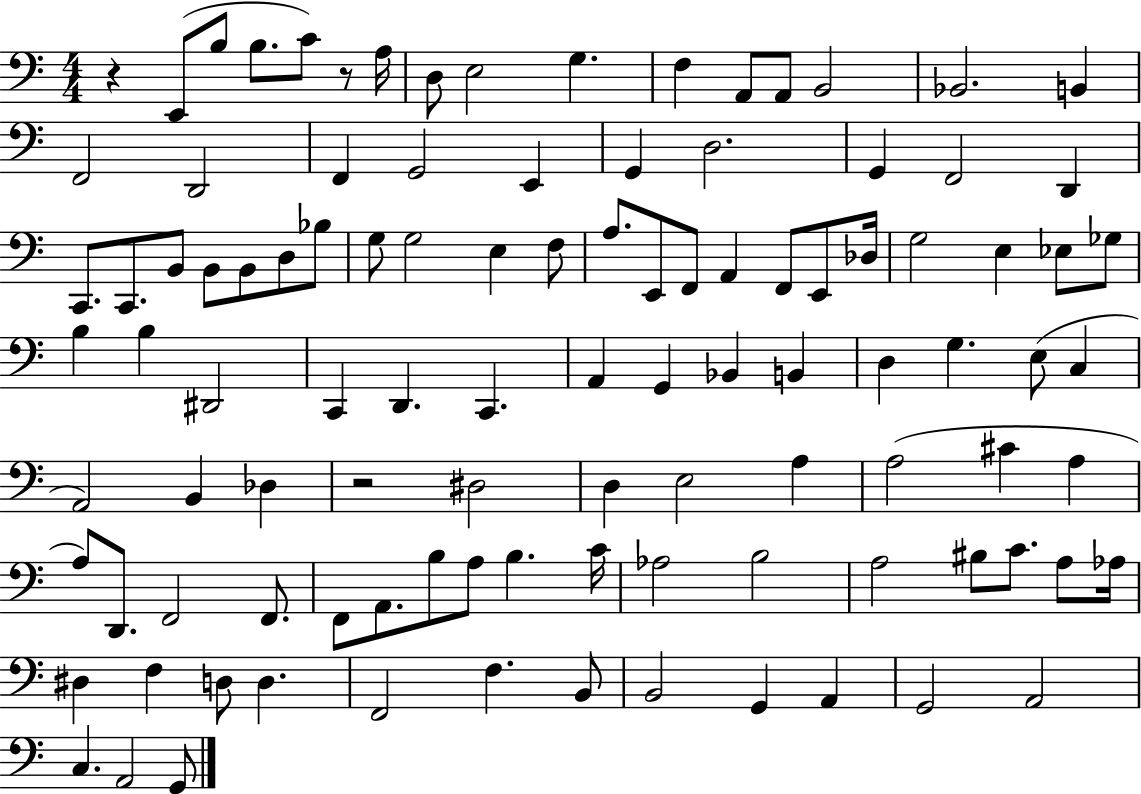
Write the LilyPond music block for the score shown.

{
  \clef bass
  \numericTimeSignature
  \time 4/4
  \key c \major
  r4 e,8( b8 b8. c'8) r8 a16 | d8 e2 g4. | f4 a,8 a,8 b,2 | bes,2. b,4 | \break f,2 d,2 | f,4 g,2 e,4 | g,4 d2. | g,4 f,2 d,4 | \break c,8. c,8. b,8 b,8 b,8 d8 bes8 | g8 g2 e4 f8 | a8. e,8 f,8 a,4 f,8 e,8 des16 | g2 e4 ees8 ges8 | \break b4 b4 dis,2 | c,4 d,4. c,4. | a,4 g,4 bes,4 b,4 | d4 g4. e8( c4 | \break a,2) b,4 des4 | r2 dis2 | d4 e2 a4 | a2( cis'4 a4 | \break a8) d,8. f,2 f,8. | f,8 a,8. b8 a8 b4. c'16 | aes2 b2 | a2 bis8 c'8. a8 aes16 | \break dis4 f4 d8 d4. | f,2 f4. b,8 | b,2 g,4 a,4 | g,2 a,2 | \break c4. a,2 g,8 | \bar "|."
}